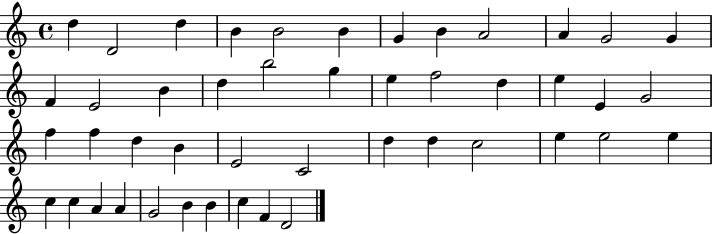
D5/q D4/h D5/q B4/q B4/h B4/q G4/q B4/q A4/h A4/q G4/h G4/q F4/q E4/h B4/q D5/q B5/h G5/q E5/q F5/h D5/q E5/q E4/q G4/h F5/q F5/q D5/q B4/q E4/h C4/h D5/q D5/q C5/h E5/q E5/h E5/q C5/q C5/q A4/q A4/q G4/h B4/q B4/q C5/q F4/q D4/h